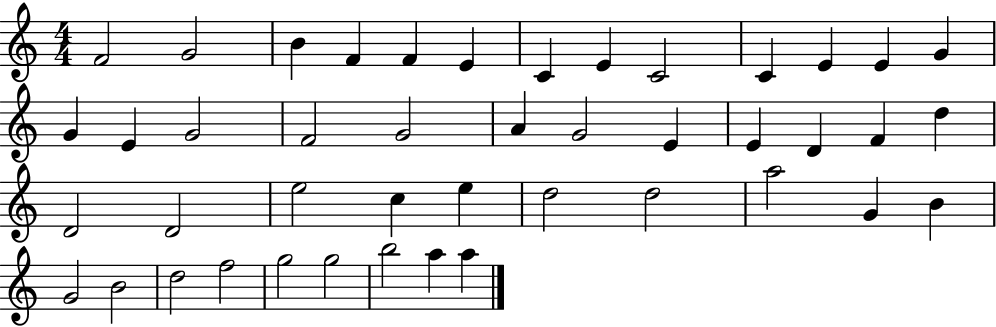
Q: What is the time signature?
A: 4/4